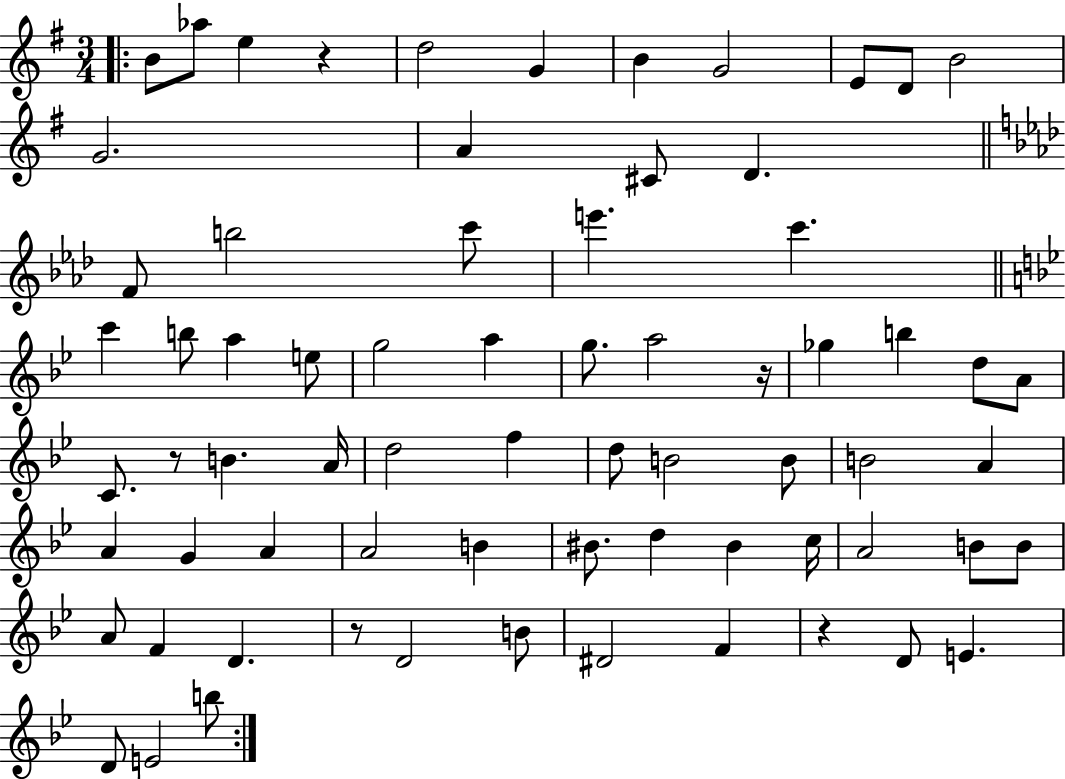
B4/e Ab5/e E5/q R/q D5/h G4/q B4/q G4/h E4/e D4/e B4/h G4/h. A4/q C#4/e D4/q. F4/e B5/h C6/e E6/q. C6/q. C6/q B5/e A5/q E5/e G5/h A5/q G5/e. A5/h R/s Gb5/q B5/q D5/e A4/e C4/e. R/e B4/q. A4/s D5/h F5/q D5/e B4/h B4/e B4/h A4/q A4/q G4/q A4/q A4/h B4/q B#4/e. D5/q B#4/q C5/s A4/h B4/e B4/e A4/e F4/q D4/q. R/e D4/h B4/e D#4/h F4/q R/q D4/e E4/q. D4/e E4/h B5/e